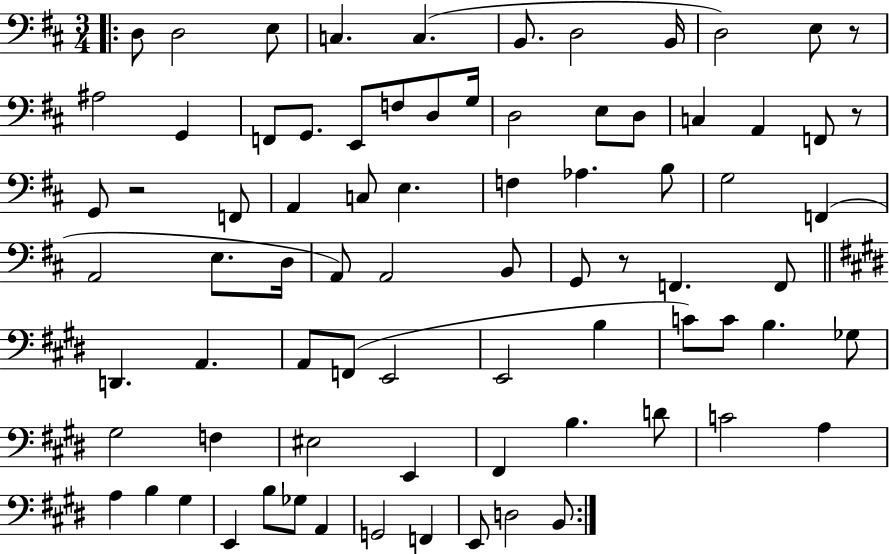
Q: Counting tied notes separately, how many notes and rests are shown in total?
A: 79